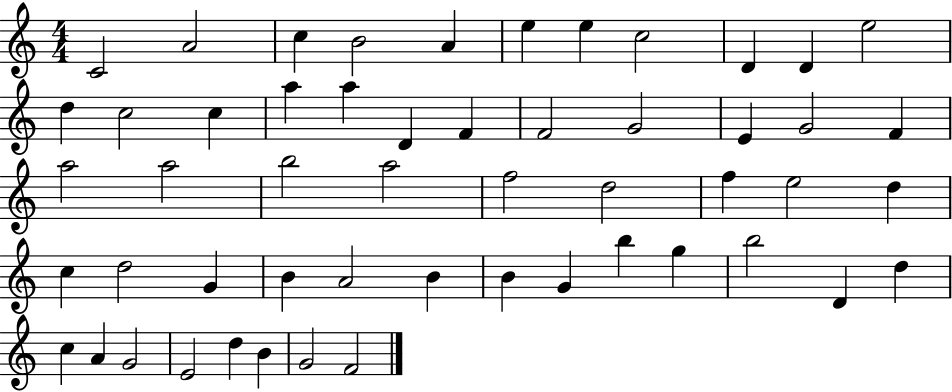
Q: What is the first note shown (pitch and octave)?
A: C4